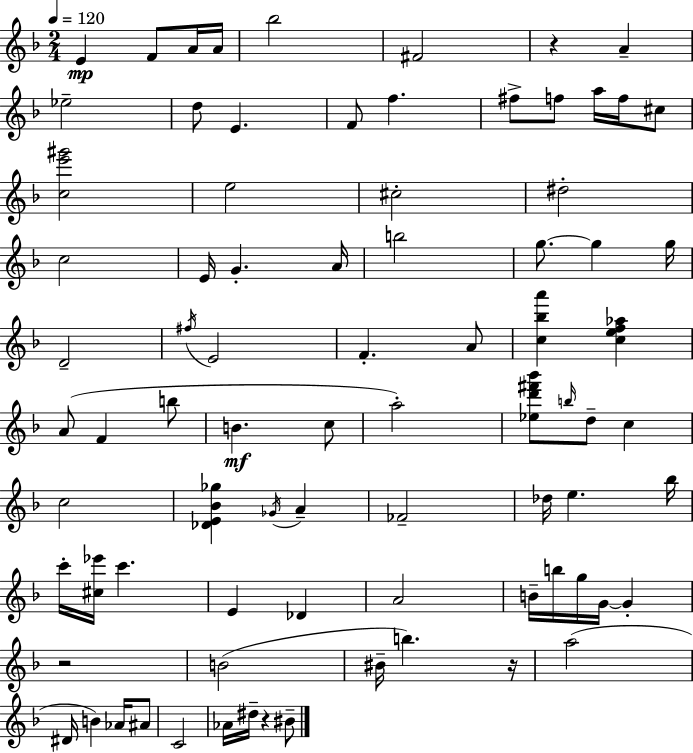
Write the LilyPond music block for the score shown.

{
  \clef treble
  \numericTimeSignature
  \time 2/4
  \key d \minor
  \tempo 4 = 120
  e'4\mp f'8 a'16 a'16 | bes''2 | fis'2 | r4 a'4-- | \break ees''2-- | d''8 e'4. | f'8 f''4. | fis''8-> f''8 a''16 f''16 cis''8 | \break <c'' e''' gis'''>2 | e''2 | cis''2-. | dis''2-. | \break c''2 | e'16 g'4.-. a'16 | b''2 | g''8.~ g''4 g''16 | \break d'2-- | \acciaccatura { fis''16 } e'2 | f'4.-. a'8 | <c'' bes'' a'''>4 <c'' e'' f'' aes''>4 | \break a'8( f'4 b''8 | b'4.\mf c''8 | a''2-.) | <ees'' d''' fis''' bes'''>8 \grace { b''16 } d''8-- c''4 | \break c''2 | <des' e' bes' ges''>4 \acciaccatura { ges'16 } a'4-- | fes'2-- | des''16 e''4. bes''16 | \break c'''16-. <cis'' ees'''>16 c'''4. | e'4 des'4 | a'2 | b'16-- b''16 g''16 g'16~ g'4-. | \break r2 | b'2( | bis'16-- b''4.) r16 | a''2( | \break dis'16 b'4) aes'16 ais'8 | c'2 | aes'16 dis''16-- r4 bis'8-- | \bar "|."
}